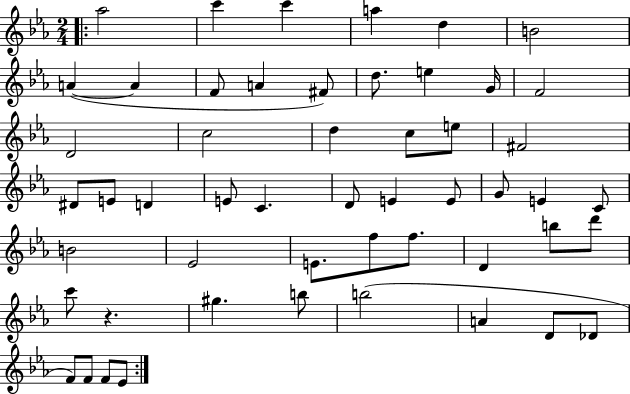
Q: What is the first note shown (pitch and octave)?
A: Ab5